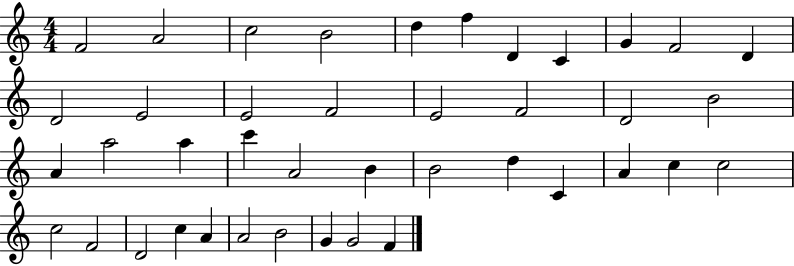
{
  \clef treble
  \numericTimeSignature
  \time 4/4
  \key c \major
  f'2 a'2 | c''2 b'2 | d''4 f''4 d'4 c'4 | g'4 f'2 d'4 | \break d'2 e'2 | e'2 f'2 | e'2 f'2 | d'2 b'2 | \break a'4 a''2 a''4 | c'''4 a'2 b'4 | b'2 d''4 c'4 | a'4 c''4 c''2 | \break c''2 f'2 | d'2 c''4 a'4 | a'2 b'2 | g'4 g'2 f'4 | \break \bar "|."
}